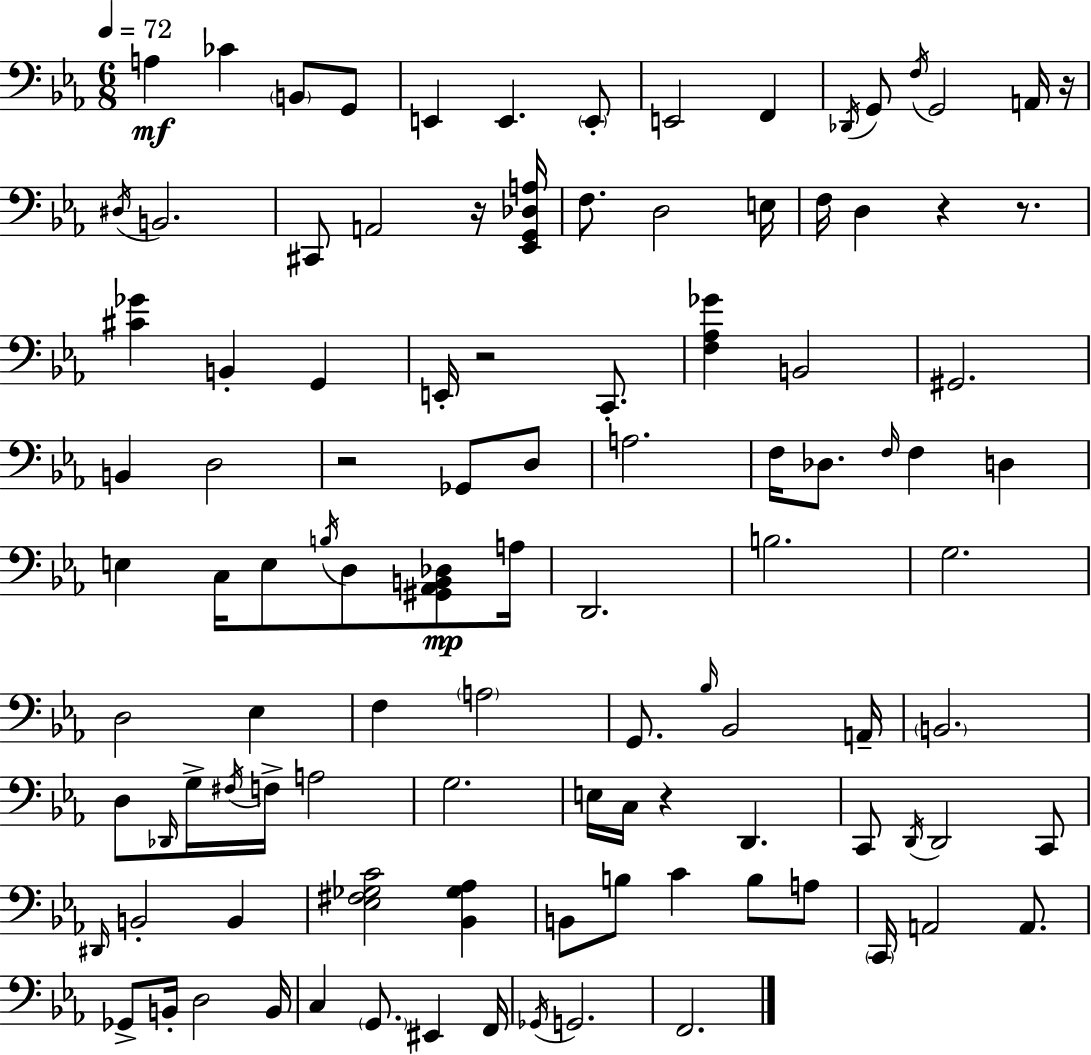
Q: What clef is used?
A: bass